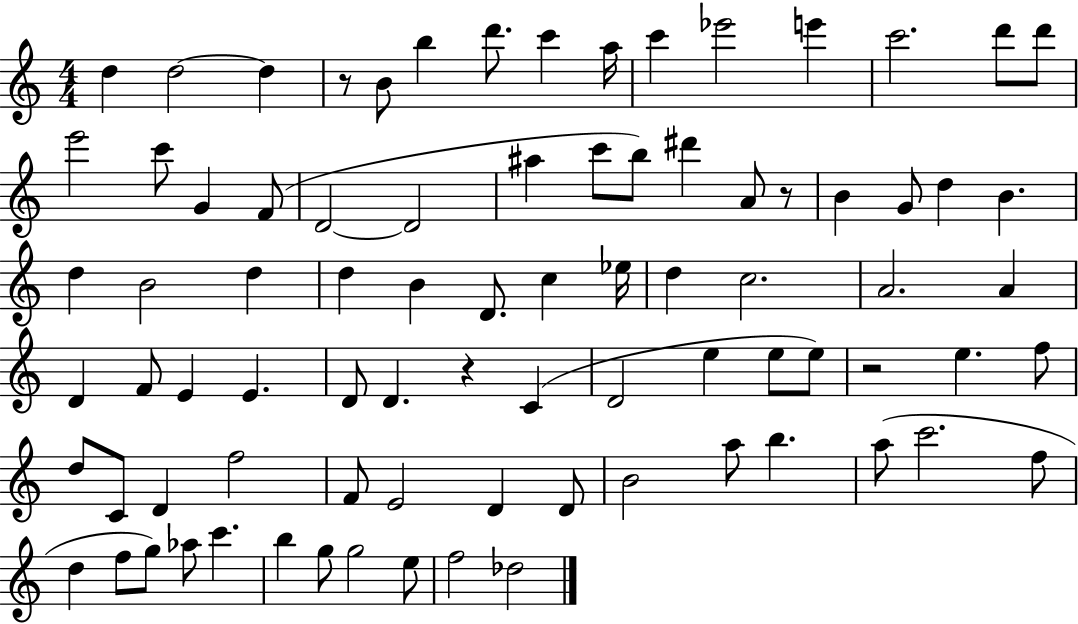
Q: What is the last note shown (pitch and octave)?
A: Db5